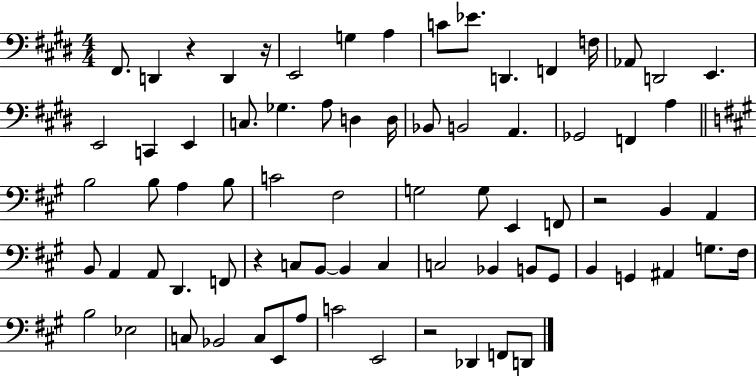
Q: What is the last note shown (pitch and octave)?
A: D2